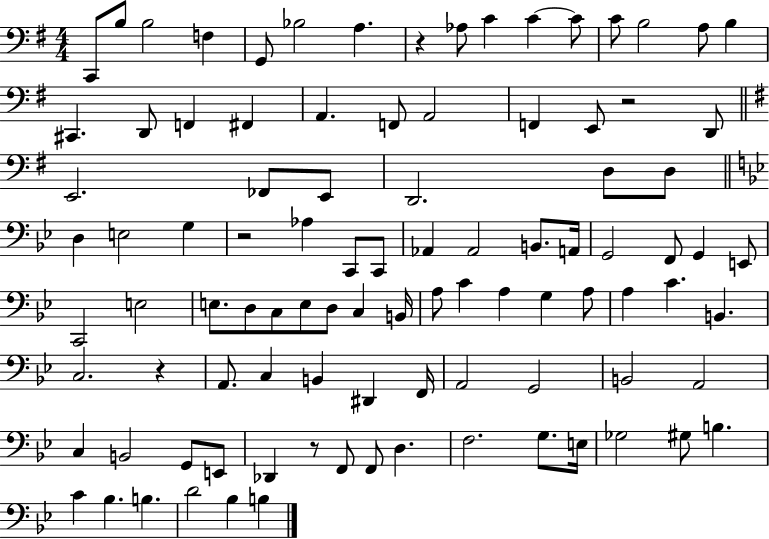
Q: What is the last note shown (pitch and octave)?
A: B3